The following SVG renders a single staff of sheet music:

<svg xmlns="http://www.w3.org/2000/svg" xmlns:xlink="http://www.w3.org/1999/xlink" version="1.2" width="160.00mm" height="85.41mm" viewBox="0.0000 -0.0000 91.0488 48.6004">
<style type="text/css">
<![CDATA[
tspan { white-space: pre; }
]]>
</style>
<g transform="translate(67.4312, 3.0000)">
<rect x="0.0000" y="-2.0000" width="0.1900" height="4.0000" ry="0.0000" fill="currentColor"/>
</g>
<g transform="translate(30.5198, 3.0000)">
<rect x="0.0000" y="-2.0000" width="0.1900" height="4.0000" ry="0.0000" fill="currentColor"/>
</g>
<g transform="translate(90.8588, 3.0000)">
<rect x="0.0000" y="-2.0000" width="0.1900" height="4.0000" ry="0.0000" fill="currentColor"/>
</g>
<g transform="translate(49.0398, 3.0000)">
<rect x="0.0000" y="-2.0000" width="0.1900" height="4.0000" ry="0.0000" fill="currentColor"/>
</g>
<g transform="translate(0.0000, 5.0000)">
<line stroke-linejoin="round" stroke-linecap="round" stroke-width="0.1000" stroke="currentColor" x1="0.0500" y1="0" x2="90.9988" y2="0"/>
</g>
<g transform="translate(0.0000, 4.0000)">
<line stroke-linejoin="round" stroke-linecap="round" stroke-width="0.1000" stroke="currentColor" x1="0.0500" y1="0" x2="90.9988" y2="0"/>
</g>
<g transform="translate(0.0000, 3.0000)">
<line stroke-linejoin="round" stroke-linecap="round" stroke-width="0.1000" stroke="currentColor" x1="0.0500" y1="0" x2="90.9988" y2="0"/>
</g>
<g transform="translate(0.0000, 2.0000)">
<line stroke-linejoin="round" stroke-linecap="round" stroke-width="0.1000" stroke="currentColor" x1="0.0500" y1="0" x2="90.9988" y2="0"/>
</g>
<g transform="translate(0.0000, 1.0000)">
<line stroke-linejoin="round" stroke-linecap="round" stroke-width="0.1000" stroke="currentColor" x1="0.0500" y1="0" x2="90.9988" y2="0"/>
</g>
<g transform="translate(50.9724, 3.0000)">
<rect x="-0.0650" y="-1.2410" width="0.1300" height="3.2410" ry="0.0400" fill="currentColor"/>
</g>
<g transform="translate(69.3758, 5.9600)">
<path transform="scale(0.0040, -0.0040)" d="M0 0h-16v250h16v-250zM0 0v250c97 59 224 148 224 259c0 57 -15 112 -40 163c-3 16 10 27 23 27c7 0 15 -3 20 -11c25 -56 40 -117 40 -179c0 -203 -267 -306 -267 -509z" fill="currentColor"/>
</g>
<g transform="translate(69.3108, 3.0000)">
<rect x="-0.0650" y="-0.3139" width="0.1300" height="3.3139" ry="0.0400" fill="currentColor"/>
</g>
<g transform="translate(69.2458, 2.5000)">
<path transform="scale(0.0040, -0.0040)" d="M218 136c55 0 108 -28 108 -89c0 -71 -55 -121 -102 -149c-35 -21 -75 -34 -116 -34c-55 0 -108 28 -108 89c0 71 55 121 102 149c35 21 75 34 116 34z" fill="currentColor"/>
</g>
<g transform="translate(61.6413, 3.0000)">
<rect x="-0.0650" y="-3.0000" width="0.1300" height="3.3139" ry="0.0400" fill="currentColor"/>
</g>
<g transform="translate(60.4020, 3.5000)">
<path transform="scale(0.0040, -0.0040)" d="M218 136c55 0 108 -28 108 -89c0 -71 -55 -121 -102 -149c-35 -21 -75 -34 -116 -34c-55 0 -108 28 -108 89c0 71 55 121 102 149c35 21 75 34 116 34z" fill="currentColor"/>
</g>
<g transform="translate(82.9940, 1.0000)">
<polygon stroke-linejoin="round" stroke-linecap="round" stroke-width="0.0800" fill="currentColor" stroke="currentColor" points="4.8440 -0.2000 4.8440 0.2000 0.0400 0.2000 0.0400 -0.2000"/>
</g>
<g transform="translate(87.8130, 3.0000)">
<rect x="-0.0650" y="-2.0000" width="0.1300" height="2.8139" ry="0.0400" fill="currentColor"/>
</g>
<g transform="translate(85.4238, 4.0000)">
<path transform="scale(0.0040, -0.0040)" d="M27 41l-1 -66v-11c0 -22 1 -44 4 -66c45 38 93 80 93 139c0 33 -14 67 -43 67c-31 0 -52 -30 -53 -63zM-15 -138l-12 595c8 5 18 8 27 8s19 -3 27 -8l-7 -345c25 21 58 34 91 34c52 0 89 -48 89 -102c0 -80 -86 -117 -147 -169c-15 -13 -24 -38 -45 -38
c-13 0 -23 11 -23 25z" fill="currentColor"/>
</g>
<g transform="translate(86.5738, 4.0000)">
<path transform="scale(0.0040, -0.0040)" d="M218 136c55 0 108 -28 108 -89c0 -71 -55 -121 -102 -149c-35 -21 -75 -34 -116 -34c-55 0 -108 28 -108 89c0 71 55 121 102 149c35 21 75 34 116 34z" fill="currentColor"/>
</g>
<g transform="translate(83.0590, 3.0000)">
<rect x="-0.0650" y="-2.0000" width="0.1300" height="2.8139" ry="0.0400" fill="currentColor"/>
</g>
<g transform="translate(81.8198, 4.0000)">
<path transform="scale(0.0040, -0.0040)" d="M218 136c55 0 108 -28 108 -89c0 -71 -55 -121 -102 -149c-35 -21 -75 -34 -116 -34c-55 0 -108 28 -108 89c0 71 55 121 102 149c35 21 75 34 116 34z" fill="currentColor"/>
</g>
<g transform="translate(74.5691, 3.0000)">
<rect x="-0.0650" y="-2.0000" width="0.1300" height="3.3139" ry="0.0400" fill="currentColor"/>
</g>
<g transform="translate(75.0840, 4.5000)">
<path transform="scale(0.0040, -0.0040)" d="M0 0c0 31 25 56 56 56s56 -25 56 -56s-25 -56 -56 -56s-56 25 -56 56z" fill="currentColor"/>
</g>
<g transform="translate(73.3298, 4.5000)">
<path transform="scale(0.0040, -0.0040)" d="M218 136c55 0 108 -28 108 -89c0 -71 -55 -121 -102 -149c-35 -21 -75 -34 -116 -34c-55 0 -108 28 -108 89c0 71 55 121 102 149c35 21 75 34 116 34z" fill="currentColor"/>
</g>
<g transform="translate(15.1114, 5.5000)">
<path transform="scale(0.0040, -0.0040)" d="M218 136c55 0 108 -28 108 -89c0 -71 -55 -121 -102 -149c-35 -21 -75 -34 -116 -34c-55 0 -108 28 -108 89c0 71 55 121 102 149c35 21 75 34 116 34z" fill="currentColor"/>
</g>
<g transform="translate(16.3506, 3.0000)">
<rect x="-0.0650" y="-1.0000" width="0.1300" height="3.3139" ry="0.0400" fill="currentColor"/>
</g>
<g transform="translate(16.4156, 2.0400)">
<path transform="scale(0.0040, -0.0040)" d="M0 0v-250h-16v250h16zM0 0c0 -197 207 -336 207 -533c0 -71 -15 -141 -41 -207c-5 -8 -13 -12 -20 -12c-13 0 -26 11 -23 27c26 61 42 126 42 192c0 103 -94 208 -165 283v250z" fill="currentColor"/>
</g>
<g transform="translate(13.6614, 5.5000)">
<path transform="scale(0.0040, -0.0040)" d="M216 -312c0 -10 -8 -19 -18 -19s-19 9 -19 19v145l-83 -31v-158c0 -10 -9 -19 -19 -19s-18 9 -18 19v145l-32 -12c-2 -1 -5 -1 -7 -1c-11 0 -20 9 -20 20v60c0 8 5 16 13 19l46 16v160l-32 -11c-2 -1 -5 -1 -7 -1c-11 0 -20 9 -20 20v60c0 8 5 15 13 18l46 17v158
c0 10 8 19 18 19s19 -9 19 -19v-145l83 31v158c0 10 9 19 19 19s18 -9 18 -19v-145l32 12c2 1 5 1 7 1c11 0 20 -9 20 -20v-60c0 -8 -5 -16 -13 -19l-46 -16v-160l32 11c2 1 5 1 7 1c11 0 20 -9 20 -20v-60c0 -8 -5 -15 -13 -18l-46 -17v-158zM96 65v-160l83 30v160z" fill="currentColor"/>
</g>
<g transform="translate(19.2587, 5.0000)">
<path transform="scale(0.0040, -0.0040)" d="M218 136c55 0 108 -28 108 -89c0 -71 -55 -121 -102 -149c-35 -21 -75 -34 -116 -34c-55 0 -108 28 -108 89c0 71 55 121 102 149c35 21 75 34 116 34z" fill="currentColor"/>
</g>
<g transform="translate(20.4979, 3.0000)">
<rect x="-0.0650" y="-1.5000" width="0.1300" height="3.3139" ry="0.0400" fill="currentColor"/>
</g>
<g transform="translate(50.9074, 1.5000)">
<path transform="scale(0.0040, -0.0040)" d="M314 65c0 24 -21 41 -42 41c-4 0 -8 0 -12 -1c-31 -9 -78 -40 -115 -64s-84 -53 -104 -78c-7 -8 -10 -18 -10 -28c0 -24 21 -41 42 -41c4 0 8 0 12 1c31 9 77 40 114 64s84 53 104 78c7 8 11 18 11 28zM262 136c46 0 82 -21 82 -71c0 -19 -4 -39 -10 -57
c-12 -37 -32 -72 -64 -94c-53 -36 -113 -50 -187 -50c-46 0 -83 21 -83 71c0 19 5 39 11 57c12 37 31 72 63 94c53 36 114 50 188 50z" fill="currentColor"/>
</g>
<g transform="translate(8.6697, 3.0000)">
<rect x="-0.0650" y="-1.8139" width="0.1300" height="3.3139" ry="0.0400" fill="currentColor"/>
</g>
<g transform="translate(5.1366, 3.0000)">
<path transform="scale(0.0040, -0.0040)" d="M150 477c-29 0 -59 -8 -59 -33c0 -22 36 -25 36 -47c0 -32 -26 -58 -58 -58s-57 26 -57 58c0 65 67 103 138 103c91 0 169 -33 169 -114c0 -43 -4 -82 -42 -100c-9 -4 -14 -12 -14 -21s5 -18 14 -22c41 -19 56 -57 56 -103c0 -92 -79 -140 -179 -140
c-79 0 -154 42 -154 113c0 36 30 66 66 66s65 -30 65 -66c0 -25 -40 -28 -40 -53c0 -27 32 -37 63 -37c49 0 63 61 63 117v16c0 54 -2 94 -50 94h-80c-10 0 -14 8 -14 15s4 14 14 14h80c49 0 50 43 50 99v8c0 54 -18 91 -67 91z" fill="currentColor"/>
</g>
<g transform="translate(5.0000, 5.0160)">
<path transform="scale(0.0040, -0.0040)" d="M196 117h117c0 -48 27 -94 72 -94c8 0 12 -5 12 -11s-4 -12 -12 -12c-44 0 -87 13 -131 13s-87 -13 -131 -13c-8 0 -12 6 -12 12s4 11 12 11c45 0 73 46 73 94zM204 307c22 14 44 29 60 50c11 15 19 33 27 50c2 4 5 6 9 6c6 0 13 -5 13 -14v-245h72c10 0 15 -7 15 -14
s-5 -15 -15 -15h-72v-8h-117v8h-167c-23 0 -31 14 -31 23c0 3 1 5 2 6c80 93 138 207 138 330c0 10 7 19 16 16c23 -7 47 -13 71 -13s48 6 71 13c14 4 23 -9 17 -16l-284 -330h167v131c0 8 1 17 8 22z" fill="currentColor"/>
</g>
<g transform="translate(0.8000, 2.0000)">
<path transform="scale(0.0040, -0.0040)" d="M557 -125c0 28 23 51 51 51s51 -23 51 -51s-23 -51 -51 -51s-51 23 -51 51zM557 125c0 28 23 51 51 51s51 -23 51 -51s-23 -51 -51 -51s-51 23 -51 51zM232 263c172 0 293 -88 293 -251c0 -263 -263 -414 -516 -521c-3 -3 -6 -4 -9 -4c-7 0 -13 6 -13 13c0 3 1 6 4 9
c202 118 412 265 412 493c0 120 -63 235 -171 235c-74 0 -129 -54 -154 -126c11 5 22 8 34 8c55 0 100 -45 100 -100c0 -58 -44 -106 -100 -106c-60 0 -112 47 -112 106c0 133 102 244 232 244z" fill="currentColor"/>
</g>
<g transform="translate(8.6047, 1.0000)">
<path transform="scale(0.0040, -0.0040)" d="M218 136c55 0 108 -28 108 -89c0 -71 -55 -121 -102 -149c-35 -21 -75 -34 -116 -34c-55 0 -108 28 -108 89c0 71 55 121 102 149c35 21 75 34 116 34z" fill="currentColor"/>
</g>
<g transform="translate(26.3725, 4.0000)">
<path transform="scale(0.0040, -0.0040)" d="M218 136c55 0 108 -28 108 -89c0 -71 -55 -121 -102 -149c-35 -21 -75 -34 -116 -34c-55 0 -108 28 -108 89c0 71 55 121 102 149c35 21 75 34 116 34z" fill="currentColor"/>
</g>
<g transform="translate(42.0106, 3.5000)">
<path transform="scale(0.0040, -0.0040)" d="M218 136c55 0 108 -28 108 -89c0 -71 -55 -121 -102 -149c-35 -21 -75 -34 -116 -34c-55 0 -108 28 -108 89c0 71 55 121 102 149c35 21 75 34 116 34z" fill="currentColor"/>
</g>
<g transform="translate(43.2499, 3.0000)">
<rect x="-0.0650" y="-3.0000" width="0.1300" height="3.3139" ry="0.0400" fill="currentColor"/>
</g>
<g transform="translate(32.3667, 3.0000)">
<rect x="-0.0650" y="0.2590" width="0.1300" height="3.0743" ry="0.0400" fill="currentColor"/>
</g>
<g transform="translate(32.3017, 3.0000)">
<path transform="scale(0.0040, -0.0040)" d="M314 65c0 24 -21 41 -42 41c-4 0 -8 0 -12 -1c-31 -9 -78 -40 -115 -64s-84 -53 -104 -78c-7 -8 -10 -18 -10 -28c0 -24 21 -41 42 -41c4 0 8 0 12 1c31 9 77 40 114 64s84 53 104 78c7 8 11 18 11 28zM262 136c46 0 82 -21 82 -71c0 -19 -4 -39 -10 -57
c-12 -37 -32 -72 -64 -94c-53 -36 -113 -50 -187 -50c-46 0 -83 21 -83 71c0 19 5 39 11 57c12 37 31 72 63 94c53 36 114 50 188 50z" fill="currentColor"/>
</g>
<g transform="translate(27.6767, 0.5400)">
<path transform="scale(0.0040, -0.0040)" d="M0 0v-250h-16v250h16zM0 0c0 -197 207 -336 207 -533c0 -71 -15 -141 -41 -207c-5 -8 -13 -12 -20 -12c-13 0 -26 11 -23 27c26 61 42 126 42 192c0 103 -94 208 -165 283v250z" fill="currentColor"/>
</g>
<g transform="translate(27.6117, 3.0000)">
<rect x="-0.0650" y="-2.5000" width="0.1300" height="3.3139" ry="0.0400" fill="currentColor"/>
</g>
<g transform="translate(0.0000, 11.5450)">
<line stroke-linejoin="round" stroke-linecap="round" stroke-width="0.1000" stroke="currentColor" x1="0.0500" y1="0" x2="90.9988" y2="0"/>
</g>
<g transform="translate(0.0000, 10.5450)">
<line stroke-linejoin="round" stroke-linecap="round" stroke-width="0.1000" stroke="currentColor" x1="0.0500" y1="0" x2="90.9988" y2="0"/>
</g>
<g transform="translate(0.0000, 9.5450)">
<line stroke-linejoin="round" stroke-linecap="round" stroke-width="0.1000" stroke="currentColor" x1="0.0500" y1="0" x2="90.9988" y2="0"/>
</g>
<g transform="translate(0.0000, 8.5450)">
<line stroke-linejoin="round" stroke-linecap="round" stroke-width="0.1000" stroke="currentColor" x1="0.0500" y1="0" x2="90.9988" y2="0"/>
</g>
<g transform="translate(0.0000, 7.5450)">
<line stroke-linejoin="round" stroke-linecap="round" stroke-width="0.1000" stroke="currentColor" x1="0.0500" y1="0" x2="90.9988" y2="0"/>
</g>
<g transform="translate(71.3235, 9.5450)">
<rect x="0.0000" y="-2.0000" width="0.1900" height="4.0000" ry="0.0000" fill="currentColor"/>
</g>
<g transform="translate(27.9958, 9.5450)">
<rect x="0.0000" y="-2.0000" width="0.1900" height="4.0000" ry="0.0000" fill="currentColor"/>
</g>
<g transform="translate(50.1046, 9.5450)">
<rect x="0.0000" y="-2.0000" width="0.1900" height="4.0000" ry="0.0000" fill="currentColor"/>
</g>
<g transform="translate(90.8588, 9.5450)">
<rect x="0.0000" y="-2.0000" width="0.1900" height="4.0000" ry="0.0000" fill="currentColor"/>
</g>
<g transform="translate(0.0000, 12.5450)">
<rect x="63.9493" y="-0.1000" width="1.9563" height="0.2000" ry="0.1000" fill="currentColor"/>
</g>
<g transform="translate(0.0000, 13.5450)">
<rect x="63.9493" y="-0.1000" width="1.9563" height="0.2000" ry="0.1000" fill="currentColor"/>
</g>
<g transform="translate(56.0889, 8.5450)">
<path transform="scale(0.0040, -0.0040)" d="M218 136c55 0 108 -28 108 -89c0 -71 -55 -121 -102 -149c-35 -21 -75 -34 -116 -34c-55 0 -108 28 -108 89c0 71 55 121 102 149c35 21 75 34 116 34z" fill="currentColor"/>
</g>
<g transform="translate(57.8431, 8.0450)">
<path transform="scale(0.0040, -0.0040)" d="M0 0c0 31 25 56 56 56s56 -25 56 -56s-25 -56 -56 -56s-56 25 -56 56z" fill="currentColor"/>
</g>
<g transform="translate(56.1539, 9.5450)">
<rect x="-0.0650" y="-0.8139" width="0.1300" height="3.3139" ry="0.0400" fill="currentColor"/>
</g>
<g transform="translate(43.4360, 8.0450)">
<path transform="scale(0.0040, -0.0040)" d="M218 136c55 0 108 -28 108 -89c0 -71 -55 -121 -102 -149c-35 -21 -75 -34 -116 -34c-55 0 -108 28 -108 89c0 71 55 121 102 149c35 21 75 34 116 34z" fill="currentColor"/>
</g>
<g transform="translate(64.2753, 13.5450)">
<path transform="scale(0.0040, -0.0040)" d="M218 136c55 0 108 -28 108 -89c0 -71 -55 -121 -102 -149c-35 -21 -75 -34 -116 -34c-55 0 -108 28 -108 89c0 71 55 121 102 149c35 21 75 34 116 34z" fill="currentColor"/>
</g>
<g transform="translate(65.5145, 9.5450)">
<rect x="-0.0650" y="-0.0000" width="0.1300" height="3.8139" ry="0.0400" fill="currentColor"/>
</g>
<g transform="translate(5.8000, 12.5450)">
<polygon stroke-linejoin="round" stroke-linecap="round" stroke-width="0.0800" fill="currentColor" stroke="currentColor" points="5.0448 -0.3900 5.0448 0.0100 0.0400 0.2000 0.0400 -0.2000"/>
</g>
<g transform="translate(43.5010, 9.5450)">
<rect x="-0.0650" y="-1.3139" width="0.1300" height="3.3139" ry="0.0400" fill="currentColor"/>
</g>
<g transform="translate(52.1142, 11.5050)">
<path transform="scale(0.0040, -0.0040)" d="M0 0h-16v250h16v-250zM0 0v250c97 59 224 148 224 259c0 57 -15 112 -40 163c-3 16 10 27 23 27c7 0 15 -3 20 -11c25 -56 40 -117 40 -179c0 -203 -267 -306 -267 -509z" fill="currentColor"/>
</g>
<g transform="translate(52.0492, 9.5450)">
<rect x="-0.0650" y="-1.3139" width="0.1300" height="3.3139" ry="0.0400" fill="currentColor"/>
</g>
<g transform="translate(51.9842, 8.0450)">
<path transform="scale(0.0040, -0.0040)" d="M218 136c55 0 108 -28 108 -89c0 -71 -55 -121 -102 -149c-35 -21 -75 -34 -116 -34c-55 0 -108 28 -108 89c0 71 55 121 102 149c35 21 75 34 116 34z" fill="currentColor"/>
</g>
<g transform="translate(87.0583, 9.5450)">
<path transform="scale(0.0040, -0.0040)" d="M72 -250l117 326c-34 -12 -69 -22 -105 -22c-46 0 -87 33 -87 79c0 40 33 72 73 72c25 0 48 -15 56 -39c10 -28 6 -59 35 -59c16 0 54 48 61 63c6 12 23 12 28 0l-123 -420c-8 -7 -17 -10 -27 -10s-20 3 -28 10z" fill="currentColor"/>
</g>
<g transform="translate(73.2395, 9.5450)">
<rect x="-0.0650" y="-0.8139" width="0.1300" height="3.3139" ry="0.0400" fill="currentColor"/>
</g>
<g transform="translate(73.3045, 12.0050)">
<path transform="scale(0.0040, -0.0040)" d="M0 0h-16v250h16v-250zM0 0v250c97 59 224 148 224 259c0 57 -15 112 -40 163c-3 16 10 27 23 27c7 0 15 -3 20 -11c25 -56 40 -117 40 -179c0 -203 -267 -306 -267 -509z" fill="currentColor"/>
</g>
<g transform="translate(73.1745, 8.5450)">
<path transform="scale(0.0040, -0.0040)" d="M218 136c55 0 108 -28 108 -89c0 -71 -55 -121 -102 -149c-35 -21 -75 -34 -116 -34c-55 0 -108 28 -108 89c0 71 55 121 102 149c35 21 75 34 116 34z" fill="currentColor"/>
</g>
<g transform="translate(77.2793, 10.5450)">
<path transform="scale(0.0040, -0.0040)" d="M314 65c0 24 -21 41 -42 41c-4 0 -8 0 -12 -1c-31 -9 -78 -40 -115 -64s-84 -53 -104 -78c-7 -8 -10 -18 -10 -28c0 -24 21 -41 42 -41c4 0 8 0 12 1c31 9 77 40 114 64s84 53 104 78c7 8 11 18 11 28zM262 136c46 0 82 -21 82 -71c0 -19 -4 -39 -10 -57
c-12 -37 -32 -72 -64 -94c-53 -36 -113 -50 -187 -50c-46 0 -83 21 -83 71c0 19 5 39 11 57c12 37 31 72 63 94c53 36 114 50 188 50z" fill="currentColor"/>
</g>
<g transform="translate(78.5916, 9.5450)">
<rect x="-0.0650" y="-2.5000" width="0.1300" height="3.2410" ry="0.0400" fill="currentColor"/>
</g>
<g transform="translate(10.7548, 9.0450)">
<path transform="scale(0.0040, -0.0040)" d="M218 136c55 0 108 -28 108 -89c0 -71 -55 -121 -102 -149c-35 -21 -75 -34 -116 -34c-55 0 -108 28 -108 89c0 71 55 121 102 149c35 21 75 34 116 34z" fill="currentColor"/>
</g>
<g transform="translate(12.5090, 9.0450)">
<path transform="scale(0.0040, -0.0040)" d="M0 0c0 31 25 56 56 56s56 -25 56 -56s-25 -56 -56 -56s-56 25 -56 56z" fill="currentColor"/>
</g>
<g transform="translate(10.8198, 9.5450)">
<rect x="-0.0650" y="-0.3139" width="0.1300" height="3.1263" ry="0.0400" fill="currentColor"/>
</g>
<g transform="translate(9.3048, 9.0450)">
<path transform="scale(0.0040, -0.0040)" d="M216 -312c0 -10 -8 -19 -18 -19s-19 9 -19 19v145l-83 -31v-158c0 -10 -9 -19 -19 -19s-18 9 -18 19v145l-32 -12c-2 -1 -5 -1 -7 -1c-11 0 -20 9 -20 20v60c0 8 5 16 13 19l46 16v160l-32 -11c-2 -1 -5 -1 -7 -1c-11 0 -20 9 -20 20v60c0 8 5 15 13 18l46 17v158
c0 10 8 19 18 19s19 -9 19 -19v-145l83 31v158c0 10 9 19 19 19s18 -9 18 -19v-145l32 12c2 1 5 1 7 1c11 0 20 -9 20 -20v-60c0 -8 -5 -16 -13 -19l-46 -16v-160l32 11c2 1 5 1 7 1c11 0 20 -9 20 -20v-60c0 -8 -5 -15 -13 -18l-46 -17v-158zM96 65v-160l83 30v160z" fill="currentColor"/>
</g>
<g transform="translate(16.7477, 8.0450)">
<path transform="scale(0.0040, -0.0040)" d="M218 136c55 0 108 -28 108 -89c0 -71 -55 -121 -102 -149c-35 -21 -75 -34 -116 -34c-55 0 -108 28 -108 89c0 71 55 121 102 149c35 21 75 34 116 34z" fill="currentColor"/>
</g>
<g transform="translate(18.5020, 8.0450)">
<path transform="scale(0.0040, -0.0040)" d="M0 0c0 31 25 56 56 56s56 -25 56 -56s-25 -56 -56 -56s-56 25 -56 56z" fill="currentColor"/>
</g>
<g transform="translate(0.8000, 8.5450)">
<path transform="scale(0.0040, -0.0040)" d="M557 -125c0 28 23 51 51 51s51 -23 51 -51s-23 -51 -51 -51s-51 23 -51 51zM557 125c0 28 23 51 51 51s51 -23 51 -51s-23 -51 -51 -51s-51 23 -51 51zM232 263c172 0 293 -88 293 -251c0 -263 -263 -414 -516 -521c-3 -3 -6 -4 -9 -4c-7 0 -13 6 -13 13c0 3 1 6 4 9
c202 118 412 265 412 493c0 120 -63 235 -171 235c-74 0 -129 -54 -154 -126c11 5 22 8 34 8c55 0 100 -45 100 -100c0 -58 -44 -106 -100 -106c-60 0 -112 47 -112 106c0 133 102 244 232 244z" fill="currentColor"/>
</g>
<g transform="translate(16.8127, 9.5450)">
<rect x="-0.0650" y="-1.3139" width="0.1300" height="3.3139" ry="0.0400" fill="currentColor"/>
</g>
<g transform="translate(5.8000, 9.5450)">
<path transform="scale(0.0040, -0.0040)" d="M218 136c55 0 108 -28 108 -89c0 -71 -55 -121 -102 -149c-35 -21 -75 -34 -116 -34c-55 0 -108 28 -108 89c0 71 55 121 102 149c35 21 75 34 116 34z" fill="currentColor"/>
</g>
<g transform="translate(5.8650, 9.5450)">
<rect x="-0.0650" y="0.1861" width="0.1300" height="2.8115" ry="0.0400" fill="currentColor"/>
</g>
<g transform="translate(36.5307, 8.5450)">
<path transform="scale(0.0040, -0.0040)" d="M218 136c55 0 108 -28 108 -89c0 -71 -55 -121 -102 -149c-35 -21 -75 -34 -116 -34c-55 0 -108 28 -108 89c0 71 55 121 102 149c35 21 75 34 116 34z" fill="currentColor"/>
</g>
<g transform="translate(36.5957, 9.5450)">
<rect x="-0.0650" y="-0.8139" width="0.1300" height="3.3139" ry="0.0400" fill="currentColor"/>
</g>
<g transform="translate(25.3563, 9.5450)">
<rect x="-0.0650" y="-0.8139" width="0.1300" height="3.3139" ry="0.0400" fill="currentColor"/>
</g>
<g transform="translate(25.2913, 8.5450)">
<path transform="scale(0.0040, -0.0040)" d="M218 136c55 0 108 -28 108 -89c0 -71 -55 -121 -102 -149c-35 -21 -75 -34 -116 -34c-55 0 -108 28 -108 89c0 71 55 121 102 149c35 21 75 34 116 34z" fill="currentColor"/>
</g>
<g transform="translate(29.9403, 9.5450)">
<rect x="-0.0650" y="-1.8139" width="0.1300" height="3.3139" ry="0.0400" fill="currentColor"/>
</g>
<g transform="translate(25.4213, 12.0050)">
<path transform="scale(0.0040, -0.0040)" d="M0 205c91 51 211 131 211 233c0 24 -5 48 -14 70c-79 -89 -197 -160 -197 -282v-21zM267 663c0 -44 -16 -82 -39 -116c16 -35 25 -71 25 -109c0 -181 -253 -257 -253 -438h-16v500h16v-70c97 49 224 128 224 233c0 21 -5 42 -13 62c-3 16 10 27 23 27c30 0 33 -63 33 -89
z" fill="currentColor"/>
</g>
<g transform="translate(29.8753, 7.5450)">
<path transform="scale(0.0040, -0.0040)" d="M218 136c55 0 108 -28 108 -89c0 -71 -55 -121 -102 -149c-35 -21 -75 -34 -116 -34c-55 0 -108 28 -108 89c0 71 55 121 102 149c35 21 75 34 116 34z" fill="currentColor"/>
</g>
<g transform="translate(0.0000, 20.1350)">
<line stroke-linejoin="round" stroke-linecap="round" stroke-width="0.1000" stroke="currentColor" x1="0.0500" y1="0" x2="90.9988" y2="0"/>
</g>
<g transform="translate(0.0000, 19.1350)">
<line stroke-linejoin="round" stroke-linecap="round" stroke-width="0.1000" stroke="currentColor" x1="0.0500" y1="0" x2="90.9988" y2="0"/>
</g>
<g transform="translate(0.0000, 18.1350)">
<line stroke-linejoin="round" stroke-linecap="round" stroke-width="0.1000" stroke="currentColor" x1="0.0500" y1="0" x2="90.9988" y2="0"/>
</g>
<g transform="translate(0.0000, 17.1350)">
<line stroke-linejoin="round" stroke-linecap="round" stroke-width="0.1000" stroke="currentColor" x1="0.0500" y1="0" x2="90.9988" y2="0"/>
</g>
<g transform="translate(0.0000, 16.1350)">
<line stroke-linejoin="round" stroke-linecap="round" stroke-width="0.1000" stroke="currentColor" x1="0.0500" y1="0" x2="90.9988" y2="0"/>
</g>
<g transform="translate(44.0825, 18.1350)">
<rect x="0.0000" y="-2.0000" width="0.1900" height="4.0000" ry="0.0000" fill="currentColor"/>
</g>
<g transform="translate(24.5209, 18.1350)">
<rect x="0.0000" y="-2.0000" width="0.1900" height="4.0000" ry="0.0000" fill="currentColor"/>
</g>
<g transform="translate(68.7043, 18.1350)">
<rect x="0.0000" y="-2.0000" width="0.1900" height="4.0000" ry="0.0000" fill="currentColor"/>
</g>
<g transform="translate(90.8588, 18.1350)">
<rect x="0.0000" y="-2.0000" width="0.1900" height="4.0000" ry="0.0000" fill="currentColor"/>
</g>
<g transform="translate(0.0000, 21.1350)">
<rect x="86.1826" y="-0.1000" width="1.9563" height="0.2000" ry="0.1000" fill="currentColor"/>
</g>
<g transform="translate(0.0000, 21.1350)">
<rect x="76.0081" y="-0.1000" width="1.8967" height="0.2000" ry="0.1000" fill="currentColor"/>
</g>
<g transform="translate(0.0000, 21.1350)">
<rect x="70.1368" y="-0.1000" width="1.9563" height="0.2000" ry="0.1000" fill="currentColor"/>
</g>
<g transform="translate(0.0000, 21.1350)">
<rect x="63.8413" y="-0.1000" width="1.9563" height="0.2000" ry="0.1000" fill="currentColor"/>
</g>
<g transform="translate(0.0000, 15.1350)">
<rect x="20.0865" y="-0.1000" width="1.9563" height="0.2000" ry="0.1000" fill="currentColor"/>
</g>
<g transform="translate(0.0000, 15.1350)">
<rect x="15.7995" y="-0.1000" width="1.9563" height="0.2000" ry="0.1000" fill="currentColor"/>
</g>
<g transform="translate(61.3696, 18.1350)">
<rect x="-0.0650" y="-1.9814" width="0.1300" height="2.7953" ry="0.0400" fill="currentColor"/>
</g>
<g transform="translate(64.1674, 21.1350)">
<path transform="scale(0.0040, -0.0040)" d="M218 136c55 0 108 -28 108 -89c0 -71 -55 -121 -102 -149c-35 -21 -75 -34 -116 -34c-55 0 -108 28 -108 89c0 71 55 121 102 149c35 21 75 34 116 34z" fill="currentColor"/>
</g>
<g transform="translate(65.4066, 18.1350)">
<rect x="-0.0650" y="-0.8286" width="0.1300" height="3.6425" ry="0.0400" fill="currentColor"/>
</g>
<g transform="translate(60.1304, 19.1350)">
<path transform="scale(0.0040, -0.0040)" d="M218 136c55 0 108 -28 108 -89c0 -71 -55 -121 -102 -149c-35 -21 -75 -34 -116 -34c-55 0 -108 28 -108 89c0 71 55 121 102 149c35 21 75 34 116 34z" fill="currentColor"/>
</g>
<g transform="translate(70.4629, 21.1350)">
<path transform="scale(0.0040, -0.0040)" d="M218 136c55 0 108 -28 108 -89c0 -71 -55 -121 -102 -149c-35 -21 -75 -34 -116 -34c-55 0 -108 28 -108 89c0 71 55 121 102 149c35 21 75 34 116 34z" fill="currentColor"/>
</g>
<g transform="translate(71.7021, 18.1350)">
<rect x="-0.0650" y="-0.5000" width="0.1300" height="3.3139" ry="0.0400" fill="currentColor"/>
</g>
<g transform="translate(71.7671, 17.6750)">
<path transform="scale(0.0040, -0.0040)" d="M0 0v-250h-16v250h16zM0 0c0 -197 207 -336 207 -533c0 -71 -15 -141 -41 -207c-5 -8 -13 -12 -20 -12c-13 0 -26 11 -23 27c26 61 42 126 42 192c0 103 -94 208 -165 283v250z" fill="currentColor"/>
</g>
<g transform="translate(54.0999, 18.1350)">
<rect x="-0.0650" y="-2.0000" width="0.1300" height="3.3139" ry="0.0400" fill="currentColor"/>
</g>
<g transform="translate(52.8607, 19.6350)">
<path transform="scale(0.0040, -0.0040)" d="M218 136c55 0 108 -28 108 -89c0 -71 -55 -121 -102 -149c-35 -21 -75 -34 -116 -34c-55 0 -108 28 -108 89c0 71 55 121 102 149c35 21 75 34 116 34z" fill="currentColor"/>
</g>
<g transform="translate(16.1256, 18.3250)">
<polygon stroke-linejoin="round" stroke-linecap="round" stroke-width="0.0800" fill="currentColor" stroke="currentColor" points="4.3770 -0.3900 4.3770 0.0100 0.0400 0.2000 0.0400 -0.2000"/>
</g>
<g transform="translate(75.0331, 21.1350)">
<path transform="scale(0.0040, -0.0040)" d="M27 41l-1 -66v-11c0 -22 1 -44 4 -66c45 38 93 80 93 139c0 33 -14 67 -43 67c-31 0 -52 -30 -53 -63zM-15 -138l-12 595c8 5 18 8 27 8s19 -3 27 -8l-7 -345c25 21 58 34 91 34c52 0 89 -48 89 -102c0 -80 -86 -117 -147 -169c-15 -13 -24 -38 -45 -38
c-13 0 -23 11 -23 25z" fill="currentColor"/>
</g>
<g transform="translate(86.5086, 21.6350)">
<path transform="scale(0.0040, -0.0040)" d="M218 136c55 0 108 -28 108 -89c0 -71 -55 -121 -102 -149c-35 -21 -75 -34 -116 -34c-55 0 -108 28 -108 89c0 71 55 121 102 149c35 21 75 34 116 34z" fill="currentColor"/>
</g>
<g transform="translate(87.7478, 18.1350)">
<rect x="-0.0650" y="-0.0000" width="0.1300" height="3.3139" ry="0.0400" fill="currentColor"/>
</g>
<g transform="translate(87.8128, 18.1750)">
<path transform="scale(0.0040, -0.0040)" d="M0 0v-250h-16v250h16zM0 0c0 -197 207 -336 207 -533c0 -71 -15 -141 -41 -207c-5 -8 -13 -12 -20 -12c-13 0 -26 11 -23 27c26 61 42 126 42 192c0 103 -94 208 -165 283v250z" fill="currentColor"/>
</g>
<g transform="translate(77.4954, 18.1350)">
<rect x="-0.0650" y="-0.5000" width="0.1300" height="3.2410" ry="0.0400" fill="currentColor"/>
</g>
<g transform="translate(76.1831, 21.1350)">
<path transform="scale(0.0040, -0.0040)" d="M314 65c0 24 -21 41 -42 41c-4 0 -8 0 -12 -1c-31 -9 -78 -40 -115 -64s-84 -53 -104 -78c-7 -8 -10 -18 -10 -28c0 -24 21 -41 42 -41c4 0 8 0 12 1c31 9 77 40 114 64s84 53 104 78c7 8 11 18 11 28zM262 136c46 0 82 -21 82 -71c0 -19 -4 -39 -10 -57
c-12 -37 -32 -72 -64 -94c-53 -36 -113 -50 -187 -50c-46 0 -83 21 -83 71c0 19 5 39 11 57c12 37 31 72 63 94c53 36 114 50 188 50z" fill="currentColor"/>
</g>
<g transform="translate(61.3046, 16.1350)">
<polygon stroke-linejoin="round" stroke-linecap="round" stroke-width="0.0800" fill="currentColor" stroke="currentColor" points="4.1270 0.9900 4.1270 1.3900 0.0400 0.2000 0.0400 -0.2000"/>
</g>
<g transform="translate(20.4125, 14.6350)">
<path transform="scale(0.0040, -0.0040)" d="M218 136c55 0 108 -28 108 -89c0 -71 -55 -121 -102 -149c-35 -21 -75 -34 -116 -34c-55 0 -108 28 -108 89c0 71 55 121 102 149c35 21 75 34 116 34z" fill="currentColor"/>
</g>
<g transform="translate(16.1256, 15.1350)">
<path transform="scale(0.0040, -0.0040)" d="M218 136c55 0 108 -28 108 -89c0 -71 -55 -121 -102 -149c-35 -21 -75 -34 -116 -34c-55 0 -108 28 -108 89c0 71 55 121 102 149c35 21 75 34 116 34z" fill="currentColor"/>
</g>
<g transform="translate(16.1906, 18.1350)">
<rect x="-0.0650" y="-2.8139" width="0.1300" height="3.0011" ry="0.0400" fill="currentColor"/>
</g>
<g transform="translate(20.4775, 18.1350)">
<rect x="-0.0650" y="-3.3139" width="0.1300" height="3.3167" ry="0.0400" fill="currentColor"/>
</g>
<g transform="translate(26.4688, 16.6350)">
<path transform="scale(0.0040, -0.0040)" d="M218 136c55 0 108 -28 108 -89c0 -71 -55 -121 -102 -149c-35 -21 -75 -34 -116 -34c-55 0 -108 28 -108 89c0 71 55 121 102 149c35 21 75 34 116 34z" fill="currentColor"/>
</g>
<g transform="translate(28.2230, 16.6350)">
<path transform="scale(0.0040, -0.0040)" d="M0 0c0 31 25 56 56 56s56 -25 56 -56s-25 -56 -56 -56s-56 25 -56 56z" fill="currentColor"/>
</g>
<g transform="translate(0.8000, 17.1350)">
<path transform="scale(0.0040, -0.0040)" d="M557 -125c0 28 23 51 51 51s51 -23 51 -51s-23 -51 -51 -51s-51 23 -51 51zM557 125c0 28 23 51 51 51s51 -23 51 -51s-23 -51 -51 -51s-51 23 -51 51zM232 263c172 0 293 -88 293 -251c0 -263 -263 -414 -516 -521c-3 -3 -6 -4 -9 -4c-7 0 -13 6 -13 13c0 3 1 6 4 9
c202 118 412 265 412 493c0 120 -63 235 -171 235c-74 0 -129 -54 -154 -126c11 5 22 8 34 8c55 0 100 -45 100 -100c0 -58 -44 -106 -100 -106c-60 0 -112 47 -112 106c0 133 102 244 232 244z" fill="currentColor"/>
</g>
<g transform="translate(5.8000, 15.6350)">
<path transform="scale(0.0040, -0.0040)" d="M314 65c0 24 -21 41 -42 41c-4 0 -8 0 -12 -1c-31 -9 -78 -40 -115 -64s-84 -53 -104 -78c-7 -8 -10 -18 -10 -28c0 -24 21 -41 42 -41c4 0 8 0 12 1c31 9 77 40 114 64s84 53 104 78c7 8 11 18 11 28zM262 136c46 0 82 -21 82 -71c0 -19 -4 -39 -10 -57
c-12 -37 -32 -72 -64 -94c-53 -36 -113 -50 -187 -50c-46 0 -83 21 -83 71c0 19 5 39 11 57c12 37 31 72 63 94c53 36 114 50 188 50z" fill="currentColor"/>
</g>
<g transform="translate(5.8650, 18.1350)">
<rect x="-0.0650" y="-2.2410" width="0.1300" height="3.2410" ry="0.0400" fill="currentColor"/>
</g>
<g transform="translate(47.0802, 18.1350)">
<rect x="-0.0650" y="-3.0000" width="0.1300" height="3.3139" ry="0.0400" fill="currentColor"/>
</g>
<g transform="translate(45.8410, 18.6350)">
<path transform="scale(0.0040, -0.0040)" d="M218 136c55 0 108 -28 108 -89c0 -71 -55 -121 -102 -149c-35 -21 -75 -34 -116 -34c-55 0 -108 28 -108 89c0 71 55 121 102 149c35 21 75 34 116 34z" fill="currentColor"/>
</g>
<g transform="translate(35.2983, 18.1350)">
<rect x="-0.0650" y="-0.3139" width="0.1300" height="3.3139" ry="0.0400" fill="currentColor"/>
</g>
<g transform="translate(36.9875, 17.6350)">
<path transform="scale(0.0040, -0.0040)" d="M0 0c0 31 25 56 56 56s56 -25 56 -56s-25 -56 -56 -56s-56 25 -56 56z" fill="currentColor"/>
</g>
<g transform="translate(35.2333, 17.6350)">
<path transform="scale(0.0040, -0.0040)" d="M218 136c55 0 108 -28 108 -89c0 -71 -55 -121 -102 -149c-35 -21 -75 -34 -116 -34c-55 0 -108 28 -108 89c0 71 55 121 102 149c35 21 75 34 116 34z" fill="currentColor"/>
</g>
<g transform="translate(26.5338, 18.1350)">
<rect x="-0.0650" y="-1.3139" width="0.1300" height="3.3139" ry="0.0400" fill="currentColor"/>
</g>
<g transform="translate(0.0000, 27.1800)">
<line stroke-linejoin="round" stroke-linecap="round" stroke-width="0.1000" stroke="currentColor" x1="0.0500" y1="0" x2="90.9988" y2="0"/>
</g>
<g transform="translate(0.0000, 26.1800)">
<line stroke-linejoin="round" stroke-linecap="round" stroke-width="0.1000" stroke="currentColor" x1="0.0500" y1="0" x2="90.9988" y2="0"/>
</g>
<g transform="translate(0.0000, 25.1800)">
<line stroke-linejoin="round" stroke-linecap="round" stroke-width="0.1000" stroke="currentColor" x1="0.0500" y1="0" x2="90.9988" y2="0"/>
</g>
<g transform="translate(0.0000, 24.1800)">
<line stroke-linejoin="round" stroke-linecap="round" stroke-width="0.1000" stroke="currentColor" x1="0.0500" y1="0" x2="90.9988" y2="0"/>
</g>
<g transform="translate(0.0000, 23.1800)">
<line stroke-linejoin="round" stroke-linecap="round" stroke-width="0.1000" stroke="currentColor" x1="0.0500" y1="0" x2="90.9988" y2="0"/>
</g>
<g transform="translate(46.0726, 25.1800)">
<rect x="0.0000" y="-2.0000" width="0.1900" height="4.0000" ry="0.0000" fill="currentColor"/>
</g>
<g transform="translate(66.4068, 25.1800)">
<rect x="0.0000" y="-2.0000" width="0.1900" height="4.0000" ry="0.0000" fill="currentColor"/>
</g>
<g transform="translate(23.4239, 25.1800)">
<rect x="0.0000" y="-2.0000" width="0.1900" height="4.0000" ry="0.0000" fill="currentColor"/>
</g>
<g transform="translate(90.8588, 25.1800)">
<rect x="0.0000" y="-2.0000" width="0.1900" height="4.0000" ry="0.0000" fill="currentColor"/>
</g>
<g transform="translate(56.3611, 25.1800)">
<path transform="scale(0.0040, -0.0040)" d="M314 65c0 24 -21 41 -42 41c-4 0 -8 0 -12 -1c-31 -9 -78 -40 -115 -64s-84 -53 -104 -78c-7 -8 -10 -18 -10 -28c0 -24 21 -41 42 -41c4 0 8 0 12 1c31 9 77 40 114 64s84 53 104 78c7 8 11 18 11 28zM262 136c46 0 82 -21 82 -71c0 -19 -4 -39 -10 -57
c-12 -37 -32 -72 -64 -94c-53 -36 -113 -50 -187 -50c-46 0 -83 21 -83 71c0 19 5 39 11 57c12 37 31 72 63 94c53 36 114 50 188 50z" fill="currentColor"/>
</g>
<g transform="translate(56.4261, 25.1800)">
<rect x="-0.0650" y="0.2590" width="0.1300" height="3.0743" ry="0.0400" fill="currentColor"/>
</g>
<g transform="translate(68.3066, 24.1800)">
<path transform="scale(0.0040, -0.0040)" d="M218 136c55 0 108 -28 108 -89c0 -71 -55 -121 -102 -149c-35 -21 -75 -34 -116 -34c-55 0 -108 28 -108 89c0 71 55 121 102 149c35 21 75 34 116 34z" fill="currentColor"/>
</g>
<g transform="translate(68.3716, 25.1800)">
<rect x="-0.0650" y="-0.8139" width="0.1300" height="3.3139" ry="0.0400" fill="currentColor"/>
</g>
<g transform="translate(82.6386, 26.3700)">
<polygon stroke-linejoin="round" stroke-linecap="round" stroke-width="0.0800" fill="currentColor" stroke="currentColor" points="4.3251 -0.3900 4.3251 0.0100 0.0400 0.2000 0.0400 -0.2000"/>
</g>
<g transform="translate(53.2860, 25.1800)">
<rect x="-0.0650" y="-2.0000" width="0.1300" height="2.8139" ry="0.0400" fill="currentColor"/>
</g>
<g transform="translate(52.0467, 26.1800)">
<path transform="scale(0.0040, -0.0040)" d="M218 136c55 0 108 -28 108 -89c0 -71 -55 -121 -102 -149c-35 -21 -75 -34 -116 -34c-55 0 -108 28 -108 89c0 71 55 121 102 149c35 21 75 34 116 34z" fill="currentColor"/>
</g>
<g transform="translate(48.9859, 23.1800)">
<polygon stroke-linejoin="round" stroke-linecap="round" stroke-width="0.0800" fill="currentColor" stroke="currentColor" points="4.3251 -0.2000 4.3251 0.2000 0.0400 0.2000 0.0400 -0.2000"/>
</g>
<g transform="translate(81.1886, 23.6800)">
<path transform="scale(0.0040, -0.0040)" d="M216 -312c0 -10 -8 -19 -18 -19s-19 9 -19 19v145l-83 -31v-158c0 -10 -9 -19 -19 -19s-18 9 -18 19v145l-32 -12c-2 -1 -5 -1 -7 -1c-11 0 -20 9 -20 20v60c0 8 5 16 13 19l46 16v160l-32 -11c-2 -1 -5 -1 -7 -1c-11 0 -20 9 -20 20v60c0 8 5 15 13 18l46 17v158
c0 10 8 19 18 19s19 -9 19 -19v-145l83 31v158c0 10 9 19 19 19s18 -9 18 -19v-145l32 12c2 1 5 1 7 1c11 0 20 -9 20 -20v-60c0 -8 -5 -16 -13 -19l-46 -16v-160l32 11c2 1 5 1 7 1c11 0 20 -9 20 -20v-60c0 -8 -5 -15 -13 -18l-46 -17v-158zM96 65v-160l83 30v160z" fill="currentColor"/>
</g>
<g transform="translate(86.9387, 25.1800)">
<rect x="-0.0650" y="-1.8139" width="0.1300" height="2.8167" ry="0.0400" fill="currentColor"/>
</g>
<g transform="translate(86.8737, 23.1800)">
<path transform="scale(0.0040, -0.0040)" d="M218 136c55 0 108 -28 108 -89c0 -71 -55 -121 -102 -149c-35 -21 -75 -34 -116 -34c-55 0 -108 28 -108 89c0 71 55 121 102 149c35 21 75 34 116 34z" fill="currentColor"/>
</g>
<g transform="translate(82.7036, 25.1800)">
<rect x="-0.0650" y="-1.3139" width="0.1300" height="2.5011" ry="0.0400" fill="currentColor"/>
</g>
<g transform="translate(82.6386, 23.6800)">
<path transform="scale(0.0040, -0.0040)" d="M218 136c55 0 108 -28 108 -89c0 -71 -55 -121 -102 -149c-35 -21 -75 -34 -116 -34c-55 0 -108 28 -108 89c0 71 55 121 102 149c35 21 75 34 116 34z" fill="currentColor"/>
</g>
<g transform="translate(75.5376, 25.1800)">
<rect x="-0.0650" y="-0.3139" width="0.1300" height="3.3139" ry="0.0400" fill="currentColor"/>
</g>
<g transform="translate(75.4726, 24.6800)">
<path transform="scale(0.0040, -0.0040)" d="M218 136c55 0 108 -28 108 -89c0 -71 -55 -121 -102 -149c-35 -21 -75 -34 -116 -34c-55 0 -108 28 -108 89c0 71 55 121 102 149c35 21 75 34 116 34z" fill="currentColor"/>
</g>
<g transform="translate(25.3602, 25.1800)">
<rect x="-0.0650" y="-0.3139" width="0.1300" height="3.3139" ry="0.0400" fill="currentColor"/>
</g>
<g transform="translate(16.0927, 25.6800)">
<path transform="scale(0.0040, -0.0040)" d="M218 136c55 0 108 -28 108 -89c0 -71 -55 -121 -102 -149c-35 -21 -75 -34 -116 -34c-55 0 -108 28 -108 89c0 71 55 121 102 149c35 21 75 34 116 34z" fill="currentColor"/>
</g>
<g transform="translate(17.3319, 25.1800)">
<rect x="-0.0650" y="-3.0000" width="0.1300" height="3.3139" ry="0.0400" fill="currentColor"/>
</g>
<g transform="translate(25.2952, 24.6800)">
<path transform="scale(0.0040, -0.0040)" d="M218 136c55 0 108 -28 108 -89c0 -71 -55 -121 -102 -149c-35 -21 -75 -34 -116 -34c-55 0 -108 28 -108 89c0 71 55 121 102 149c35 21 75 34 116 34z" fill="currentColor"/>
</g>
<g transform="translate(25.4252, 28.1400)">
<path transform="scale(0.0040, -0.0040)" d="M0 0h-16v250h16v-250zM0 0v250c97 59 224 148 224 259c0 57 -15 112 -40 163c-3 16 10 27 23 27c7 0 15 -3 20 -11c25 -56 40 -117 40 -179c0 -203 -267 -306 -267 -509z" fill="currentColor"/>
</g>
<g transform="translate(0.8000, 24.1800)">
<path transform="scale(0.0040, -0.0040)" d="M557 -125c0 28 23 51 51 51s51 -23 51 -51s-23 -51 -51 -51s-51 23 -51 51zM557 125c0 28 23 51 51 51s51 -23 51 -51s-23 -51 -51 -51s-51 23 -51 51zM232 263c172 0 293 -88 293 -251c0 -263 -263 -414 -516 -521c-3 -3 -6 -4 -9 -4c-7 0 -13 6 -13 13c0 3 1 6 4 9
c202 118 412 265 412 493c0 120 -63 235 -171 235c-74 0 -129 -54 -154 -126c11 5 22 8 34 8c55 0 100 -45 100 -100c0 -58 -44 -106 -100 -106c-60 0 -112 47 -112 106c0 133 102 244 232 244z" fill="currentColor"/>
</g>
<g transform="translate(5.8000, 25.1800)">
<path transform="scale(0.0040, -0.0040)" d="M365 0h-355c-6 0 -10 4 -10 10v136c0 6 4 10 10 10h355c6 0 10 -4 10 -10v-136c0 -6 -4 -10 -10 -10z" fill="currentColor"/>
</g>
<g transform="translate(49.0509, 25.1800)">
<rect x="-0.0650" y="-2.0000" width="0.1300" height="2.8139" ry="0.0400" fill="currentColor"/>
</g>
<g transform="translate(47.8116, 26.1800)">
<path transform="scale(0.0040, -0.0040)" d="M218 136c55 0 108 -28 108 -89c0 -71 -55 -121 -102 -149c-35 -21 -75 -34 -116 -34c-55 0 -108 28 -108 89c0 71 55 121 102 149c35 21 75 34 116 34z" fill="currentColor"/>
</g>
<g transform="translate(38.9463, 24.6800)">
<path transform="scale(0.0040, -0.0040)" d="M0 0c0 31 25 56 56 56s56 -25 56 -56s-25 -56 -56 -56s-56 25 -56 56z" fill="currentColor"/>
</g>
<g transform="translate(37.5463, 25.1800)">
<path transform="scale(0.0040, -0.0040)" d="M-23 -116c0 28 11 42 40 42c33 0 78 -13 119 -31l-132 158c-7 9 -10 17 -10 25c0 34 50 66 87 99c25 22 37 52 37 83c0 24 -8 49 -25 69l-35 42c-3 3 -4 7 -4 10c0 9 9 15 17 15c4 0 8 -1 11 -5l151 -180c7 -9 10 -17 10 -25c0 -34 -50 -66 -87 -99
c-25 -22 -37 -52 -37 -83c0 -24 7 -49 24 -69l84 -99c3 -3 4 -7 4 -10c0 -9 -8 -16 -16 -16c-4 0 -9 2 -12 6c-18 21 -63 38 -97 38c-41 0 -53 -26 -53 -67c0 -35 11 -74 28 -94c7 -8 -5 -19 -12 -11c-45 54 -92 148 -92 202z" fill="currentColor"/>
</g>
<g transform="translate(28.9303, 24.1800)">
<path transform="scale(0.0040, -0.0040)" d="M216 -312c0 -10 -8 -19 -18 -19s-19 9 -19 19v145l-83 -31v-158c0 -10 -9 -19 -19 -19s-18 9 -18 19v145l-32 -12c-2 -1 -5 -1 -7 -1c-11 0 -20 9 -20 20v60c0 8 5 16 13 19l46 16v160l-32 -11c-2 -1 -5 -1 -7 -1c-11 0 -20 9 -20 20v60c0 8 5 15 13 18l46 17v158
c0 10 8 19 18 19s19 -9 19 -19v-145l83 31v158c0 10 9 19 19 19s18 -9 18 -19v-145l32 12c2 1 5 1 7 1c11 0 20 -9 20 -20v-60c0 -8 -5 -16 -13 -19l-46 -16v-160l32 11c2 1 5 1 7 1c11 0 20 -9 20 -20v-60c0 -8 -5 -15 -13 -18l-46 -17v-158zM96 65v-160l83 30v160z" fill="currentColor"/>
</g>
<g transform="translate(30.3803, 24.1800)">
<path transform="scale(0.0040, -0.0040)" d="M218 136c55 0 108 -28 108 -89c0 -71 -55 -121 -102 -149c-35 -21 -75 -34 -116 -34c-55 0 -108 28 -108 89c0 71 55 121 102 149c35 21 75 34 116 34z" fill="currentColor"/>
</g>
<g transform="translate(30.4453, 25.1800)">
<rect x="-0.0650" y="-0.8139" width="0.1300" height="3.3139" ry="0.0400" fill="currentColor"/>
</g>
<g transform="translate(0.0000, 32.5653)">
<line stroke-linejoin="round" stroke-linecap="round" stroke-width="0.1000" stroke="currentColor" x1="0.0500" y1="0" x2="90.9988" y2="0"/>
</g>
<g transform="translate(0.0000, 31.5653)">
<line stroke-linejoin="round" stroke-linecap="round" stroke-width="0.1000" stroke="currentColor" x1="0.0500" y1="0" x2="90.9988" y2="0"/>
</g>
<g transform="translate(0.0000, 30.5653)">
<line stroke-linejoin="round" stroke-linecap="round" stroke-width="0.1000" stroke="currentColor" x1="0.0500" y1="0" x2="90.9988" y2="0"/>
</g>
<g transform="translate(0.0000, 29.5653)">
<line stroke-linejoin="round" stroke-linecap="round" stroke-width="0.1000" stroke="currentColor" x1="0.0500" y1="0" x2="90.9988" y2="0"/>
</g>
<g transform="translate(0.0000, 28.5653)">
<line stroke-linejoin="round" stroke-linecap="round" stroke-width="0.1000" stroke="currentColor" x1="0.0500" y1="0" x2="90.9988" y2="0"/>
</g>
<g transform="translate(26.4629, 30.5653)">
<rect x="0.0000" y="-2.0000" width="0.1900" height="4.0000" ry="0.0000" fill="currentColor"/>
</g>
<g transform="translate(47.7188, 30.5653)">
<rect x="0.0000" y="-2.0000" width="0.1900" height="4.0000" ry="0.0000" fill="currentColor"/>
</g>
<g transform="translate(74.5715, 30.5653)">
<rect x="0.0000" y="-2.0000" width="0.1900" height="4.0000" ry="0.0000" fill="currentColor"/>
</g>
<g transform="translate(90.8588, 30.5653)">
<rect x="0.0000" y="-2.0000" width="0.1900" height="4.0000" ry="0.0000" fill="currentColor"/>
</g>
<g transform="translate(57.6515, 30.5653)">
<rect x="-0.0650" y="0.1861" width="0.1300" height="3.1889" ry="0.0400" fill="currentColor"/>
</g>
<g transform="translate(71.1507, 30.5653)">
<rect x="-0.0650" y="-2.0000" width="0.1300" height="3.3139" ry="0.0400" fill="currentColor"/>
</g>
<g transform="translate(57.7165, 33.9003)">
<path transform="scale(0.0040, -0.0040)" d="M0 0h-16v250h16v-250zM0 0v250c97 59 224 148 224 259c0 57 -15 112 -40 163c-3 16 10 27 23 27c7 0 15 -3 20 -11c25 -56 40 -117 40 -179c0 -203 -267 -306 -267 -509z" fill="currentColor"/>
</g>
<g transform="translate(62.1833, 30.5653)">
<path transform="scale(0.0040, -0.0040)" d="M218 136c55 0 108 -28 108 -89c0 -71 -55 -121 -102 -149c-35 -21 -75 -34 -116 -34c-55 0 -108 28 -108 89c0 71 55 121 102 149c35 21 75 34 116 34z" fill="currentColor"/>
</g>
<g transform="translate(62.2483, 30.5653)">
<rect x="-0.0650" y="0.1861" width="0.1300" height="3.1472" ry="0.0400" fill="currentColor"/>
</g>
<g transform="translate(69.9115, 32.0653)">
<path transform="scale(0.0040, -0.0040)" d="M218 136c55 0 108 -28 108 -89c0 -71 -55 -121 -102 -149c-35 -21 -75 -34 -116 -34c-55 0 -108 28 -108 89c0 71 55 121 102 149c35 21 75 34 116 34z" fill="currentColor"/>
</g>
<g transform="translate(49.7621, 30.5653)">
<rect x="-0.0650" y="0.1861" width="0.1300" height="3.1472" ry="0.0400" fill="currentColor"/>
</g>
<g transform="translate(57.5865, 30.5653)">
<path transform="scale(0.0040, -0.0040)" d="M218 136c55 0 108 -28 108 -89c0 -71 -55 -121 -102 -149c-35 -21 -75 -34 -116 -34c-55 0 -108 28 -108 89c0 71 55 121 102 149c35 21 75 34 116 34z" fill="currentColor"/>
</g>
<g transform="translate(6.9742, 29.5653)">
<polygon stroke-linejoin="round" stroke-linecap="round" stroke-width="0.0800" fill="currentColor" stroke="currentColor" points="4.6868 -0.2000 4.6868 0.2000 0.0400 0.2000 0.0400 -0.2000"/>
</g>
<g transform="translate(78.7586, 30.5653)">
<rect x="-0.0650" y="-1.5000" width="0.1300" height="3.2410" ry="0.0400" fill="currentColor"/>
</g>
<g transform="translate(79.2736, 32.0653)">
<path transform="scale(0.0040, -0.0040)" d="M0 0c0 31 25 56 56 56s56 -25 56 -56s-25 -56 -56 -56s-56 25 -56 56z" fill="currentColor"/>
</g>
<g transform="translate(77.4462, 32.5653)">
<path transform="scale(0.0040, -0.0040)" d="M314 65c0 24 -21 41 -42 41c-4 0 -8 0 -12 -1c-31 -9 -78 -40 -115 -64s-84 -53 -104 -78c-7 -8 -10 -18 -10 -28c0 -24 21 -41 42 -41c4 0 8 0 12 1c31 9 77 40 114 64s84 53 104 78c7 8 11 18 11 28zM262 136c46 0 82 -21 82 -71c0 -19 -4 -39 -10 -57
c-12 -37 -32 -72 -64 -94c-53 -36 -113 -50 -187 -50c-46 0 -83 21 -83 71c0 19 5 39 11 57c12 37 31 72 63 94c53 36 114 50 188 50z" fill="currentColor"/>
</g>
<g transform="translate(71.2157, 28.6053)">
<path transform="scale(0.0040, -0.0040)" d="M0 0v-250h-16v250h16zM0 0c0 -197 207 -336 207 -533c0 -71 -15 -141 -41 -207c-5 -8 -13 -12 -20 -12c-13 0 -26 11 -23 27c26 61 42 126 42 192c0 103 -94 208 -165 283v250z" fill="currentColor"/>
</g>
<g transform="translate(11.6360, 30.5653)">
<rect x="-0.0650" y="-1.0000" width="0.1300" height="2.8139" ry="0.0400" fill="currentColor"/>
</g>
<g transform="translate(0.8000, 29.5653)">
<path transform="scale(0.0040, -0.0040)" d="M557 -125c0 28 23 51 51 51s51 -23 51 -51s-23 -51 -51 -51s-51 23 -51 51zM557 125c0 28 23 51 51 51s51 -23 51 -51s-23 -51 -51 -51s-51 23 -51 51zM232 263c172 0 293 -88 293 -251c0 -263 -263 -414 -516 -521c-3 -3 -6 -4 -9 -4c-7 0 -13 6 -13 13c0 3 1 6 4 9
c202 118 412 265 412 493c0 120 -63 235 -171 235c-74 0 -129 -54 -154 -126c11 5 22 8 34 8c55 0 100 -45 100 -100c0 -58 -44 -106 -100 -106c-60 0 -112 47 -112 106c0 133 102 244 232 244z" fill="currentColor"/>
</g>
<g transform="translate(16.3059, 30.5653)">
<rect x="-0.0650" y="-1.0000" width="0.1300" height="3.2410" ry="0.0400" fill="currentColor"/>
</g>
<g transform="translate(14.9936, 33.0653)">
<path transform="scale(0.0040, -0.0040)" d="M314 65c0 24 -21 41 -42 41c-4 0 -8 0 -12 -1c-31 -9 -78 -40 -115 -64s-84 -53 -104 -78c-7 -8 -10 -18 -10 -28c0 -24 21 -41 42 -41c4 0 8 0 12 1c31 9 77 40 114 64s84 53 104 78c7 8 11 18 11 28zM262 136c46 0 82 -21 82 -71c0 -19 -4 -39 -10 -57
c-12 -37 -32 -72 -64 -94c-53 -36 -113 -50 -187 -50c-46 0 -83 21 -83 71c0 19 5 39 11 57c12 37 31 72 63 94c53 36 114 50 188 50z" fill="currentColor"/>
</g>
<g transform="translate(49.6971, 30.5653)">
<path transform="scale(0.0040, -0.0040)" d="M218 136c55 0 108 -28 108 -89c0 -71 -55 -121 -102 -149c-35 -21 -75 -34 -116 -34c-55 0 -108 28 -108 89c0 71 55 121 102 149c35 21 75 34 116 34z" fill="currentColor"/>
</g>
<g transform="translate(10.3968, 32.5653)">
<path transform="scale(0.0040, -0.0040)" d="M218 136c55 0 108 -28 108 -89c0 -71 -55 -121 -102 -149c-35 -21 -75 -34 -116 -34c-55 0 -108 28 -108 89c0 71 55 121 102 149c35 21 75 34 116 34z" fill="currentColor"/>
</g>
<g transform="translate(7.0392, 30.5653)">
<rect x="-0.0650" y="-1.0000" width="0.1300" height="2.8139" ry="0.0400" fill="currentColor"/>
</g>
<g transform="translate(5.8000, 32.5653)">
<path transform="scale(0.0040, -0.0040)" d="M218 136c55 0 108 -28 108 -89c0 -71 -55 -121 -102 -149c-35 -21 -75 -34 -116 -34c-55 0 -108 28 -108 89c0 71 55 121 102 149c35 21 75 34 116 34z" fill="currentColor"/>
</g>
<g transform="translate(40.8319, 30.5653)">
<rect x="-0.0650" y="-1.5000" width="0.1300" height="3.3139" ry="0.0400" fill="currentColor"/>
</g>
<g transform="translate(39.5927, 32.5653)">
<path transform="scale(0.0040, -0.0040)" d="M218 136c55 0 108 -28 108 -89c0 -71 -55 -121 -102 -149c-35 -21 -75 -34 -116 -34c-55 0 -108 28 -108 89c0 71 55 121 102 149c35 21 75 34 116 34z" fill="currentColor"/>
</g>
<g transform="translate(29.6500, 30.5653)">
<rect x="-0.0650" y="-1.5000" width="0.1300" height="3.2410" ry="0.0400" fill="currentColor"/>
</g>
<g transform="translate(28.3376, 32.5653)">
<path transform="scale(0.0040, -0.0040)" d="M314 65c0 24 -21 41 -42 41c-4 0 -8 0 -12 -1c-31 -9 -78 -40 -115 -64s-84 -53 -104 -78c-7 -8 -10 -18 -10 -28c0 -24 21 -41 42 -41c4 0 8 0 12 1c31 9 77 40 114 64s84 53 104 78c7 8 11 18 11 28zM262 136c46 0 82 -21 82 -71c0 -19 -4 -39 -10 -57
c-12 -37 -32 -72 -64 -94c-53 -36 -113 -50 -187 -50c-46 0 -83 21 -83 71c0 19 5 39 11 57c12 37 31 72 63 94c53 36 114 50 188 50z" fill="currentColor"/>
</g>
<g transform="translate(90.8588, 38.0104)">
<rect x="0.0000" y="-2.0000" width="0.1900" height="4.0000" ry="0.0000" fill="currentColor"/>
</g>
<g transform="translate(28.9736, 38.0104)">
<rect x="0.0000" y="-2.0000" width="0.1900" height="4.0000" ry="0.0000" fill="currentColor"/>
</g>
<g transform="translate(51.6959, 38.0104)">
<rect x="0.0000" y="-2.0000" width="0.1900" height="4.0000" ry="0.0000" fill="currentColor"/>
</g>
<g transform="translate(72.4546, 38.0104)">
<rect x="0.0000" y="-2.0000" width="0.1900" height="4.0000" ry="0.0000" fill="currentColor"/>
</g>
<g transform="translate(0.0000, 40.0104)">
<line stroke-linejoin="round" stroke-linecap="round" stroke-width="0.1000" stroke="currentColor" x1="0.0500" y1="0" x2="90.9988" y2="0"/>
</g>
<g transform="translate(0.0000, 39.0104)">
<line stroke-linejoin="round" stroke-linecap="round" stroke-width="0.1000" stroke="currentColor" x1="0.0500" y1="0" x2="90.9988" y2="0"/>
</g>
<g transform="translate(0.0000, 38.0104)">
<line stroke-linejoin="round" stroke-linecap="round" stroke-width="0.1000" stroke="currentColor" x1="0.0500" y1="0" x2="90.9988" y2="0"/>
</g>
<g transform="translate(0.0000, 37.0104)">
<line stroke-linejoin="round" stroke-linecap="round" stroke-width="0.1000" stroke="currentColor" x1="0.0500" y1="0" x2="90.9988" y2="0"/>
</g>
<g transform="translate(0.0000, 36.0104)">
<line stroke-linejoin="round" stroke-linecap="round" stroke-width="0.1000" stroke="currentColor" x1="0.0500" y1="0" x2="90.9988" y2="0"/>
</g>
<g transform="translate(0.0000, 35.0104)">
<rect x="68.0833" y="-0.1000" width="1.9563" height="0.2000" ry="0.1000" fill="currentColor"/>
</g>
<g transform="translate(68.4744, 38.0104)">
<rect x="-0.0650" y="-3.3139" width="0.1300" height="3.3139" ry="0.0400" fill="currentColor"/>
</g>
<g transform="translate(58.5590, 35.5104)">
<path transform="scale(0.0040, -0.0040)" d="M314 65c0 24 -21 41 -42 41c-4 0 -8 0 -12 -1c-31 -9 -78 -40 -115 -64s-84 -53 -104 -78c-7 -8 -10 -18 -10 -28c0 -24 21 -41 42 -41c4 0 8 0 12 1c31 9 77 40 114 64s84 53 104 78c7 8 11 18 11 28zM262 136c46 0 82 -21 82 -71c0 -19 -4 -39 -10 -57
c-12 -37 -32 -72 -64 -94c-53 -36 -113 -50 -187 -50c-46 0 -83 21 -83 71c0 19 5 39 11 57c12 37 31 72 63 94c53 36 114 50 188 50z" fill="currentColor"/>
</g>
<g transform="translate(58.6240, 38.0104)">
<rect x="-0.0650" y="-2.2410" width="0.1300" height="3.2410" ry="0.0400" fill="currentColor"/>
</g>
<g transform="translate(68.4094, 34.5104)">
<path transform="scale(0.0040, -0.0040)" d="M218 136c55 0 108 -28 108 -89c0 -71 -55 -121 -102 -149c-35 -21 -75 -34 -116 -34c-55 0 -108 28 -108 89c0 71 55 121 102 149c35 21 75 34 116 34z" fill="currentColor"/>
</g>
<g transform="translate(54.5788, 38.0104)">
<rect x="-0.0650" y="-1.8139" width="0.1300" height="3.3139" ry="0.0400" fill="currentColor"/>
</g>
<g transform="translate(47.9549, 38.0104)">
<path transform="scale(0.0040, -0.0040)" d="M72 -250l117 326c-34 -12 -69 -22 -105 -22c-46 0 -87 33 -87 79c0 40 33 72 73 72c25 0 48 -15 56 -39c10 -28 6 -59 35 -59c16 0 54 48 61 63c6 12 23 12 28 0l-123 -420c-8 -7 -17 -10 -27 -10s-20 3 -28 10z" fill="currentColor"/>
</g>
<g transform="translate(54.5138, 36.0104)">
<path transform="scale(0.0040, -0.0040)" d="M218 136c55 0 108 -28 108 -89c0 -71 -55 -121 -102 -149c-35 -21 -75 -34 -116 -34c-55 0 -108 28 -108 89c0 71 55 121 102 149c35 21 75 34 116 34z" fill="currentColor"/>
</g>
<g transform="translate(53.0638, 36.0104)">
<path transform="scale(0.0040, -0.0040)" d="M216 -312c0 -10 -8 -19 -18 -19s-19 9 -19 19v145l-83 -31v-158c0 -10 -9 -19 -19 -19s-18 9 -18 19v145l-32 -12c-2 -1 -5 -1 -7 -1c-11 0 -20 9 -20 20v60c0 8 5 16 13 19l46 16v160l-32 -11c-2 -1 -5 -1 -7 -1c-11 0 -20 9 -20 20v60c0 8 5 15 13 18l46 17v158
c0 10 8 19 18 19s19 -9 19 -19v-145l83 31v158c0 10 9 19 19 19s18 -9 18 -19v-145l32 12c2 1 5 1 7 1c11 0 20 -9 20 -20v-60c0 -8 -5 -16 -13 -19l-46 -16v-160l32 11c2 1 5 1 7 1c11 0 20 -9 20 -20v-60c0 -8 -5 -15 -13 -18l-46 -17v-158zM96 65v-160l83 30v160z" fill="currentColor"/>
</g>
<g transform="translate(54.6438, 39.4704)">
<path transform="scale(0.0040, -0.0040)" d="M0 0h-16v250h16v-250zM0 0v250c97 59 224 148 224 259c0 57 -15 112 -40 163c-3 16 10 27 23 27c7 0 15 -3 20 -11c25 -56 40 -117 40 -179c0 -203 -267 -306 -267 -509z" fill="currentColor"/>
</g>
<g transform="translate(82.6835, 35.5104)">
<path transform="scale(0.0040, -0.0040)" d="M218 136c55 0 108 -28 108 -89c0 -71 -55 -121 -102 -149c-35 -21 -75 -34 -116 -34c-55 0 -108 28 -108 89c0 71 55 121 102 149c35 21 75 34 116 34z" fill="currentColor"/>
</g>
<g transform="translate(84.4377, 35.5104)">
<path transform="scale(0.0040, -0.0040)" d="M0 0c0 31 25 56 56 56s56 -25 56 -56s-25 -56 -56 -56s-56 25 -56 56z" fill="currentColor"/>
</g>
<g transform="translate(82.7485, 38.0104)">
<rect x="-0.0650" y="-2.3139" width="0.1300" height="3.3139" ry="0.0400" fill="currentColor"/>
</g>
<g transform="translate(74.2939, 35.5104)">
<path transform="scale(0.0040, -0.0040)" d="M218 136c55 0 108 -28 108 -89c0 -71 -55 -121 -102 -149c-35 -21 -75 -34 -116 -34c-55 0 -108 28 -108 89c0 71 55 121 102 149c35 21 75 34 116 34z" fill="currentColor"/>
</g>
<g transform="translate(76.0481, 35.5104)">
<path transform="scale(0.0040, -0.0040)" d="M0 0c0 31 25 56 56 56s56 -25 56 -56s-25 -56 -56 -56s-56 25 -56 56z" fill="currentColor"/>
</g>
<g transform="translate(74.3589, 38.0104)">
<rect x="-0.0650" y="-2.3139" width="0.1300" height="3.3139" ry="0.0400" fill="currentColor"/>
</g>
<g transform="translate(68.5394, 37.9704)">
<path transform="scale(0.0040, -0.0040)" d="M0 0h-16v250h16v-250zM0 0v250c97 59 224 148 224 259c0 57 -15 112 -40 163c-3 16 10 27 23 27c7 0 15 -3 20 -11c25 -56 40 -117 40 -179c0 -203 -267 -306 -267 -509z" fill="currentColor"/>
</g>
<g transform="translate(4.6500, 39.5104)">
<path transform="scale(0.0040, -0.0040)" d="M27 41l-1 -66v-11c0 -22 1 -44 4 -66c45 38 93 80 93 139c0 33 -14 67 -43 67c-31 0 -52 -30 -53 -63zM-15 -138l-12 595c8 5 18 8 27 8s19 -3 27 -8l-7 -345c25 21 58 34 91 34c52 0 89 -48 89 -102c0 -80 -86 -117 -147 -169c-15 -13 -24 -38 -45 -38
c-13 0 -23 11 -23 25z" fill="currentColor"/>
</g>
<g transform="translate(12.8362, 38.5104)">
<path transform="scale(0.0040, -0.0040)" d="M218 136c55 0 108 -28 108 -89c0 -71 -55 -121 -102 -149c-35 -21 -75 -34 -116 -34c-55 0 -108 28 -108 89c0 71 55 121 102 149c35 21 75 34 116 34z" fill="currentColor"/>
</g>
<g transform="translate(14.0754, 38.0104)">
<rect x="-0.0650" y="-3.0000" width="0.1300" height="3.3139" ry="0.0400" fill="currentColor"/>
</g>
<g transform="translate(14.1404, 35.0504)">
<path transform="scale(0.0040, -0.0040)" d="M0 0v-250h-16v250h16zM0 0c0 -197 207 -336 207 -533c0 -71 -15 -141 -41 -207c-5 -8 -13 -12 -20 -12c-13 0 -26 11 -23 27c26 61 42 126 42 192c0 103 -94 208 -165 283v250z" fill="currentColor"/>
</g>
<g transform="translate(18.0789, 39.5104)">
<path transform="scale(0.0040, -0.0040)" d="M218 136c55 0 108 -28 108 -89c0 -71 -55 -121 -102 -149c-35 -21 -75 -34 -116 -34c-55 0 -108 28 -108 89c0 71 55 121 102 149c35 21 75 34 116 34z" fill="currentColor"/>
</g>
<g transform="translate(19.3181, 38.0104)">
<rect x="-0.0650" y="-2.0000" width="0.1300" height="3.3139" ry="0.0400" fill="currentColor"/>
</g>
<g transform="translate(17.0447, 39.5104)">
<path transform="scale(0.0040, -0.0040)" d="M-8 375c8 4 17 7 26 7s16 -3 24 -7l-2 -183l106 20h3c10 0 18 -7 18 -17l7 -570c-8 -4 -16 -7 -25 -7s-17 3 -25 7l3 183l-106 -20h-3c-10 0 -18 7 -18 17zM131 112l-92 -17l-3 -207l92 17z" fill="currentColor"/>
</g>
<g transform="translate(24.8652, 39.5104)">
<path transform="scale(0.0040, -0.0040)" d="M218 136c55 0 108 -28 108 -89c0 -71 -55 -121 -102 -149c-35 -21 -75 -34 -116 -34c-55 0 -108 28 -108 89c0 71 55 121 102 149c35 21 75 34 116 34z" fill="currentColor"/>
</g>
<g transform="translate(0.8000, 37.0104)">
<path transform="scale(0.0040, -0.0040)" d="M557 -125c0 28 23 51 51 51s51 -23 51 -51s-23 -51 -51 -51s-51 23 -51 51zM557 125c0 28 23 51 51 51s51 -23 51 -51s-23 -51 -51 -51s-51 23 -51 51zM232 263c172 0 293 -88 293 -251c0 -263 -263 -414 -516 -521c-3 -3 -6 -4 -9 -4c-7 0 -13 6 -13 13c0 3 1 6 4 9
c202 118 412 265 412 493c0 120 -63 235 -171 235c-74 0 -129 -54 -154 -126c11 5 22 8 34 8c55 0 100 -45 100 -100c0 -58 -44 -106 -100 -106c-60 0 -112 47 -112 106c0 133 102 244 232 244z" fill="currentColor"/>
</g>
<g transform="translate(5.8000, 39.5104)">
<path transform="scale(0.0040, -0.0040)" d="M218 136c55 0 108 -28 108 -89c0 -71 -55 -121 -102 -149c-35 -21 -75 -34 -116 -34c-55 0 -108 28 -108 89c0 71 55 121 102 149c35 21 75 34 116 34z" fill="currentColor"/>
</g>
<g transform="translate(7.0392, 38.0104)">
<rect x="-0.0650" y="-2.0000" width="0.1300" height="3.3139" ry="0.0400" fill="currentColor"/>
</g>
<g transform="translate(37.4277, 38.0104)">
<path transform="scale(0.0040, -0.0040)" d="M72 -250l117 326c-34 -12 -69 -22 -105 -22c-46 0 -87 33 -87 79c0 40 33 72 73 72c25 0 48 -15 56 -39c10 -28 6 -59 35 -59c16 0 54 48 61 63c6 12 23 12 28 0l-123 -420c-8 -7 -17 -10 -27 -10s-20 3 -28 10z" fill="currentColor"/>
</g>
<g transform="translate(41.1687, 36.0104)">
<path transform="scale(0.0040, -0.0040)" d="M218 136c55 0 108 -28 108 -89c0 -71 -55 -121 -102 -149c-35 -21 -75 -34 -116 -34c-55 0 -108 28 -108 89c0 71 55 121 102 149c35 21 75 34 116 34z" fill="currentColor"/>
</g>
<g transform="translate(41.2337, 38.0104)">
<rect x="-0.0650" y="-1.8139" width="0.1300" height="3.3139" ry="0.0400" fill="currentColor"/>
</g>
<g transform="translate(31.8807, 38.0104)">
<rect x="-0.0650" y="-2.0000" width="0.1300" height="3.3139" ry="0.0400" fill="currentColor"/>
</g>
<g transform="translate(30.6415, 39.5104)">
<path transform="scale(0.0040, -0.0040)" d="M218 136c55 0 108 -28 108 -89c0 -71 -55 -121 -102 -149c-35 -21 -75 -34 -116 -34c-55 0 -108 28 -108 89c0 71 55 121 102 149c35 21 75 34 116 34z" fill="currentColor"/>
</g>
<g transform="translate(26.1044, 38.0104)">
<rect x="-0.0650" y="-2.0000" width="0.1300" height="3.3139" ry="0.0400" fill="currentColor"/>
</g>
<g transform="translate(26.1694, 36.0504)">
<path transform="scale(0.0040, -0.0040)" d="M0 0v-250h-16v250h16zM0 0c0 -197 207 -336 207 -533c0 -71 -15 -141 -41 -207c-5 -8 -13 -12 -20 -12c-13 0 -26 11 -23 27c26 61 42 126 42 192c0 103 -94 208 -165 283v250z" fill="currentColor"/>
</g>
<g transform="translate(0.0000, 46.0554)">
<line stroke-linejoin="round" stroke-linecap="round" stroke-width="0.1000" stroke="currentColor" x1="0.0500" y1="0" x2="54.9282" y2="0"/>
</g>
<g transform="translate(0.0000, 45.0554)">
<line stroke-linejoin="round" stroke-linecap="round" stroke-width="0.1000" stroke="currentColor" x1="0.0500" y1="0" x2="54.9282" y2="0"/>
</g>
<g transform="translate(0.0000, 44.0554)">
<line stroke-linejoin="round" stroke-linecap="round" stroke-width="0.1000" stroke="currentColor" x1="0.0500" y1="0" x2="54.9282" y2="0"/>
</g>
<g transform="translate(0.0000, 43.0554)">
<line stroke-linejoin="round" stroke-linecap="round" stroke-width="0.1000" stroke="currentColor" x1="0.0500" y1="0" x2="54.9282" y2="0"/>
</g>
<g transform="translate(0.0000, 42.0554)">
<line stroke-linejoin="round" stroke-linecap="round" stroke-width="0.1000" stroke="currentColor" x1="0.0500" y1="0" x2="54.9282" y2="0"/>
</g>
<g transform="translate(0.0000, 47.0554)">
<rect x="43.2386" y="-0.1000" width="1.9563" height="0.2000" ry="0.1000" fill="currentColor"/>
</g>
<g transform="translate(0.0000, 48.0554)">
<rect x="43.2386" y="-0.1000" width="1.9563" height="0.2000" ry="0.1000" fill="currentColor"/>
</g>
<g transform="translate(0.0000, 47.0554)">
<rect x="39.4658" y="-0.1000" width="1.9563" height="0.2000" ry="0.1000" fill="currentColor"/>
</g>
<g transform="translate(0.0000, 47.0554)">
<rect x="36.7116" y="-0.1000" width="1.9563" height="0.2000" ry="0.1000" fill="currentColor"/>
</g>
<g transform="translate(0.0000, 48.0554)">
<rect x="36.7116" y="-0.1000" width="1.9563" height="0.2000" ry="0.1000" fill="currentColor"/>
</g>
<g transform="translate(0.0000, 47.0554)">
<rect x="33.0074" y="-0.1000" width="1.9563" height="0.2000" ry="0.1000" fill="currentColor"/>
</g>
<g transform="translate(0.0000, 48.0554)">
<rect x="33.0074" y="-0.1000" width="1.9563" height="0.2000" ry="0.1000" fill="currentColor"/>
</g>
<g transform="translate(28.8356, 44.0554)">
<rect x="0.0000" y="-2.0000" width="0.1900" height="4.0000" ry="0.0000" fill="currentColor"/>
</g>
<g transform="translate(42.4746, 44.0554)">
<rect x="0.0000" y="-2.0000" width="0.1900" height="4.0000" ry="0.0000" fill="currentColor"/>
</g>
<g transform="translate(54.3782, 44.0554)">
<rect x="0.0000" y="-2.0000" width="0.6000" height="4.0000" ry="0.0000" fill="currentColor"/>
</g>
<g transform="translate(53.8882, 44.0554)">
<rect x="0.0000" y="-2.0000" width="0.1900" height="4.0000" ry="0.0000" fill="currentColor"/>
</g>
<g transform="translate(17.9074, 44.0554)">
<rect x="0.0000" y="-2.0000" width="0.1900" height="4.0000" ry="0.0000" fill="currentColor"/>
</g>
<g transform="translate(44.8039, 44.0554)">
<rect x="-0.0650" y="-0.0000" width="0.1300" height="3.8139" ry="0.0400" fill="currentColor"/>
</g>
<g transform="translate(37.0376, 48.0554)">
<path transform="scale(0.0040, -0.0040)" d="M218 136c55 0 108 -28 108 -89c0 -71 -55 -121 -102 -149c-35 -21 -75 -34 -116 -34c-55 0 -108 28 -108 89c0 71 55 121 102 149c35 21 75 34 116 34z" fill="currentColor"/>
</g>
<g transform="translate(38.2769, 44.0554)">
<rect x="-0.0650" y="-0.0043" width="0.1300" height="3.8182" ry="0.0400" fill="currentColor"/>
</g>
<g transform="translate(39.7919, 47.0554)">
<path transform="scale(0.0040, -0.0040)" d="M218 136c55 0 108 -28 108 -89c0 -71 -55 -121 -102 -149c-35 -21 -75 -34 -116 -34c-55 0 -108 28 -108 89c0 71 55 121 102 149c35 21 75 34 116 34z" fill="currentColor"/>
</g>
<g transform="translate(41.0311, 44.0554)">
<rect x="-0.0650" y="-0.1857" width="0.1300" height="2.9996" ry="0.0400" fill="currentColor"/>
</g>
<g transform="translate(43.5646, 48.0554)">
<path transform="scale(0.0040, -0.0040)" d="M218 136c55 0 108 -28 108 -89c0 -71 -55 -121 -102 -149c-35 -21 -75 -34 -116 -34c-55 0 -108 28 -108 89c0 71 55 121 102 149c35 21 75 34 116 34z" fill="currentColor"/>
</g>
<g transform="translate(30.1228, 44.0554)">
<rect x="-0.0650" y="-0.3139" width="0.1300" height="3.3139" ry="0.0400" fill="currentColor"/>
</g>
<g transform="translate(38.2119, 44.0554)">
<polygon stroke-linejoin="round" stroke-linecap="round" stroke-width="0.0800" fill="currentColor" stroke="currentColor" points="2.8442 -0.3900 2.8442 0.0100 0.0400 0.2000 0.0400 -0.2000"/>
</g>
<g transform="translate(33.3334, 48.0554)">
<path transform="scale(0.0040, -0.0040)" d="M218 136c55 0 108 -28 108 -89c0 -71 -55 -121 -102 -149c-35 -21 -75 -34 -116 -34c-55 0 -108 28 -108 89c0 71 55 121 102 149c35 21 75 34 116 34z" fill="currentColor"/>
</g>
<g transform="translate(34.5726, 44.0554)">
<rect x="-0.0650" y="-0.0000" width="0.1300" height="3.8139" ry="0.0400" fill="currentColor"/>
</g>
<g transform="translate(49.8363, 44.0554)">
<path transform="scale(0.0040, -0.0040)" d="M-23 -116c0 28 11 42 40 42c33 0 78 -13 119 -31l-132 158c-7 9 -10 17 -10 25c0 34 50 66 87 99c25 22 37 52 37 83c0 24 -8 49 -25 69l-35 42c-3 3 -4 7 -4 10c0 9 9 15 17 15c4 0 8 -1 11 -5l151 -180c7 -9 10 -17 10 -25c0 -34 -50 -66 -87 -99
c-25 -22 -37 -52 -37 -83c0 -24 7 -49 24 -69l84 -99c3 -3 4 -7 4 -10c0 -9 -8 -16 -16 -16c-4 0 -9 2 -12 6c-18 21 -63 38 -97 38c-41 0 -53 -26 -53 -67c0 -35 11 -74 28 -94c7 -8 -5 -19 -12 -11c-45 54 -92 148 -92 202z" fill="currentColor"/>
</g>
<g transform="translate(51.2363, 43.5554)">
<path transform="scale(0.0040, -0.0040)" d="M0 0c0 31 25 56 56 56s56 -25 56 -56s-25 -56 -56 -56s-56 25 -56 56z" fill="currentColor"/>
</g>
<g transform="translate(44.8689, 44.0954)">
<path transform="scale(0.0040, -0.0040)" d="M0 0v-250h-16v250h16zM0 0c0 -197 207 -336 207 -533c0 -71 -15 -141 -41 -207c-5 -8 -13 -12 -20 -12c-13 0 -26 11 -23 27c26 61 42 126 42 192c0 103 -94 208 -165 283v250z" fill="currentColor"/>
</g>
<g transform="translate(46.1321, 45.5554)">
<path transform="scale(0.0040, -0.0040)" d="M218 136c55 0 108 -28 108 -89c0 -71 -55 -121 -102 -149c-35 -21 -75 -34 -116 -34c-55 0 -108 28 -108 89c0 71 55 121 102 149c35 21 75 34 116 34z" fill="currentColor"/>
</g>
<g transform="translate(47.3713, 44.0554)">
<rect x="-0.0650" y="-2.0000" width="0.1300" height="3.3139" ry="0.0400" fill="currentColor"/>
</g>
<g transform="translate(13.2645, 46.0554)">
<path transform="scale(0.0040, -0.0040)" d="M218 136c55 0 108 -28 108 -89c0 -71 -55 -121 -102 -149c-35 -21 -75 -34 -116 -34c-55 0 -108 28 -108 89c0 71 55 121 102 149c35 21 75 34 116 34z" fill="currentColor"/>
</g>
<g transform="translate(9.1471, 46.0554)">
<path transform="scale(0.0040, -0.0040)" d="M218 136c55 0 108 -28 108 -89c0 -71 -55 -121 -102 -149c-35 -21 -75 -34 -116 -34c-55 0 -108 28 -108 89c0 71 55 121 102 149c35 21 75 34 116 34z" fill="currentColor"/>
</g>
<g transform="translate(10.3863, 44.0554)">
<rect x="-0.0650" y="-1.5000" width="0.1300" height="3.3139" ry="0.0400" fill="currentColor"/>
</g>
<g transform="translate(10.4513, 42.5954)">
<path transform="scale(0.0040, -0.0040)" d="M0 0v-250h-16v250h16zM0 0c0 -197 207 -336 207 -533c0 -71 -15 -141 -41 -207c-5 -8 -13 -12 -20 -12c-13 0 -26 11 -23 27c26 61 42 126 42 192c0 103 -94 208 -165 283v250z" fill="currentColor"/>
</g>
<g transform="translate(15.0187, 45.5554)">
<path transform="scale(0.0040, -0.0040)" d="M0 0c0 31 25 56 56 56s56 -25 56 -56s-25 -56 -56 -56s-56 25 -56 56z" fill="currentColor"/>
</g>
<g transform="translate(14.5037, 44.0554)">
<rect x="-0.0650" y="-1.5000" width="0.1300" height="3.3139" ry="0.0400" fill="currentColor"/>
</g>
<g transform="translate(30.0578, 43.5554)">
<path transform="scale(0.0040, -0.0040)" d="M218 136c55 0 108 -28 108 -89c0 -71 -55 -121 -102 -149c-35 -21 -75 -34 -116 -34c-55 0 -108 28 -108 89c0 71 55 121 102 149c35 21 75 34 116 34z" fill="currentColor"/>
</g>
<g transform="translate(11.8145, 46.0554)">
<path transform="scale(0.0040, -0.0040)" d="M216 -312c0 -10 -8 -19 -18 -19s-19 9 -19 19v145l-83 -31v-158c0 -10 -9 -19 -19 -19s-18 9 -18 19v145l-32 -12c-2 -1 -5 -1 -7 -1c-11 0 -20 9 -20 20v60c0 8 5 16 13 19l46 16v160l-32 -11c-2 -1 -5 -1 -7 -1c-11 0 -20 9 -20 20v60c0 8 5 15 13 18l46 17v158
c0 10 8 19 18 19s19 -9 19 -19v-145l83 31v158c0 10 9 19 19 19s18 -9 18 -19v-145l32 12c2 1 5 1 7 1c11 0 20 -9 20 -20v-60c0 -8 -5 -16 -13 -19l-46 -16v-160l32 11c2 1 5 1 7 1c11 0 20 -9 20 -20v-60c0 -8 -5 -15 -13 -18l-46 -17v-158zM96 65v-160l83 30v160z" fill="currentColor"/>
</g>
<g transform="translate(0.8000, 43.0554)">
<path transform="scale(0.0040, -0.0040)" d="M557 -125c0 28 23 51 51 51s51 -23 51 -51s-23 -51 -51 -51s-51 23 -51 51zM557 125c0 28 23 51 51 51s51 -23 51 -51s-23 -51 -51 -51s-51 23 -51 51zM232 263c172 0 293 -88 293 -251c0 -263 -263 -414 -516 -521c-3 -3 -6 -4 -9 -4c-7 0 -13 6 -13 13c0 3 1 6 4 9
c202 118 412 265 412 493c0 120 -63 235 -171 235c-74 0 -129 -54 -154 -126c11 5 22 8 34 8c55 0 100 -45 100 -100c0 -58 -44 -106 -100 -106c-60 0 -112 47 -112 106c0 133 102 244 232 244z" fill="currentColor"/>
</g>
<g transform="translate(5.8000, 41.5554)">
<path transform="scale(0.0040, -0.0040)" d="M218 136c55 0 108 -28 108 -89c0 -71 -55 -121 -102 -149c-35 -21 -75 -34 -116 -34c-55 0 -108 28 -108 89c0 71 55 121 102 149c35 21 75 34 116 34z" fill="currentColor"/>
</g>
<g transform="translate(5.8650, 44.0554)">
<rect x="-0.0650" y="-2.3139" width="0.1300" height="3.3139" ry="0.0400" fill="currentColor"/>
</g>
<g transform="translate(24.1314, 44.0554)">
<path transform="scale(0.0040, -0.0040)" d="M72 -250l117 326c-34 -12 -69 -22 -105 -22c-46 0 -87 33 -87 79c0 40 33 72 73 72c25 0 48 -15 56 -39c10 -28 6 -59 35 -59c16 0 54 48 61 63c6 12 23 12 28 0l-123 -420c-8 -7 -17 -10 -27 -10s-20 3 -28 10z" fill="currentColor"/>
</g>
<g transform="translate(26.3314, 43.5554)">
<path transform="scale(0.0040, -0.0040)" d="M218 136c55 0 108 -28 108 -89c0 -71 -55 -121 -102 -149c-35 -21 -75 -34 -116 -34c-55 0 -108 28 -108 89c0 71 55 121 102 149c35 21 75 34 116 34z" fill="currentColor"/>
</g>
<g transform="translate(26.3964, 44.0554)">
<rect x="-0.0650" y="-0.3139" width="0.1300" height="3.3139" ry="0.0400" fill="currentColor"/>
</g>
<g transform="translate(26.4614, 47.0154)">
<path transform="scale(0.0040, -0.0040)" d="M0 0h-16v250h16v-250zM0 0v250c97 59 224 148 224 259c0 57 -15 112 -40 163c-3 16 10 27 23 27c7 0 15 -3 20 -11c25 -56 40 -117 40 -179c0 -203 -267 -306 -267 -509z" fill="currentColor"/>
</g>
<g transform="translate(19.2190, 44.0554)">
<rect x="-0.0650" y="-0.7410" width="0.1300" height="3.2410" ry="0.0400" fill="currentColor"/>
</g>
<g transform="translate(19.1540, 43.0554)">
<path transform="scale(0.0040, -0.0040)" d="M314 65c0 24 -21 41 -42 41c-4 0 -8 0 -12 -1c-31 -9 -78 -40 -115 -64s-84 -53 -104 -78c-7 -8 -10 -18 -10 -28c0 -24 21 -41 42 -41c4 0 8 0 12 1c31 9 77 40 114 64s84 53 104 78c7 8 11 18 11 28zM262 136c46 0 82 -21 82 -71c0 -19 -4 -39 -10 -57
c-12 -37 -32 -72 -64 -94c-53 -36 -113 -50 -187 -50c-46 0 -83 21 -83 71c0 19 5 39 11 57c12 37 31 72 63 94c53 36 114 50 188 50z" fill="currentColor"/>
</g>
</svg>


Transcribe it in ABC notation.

X:1
T:
M:3/4
L:1/8
K:C clef=bass
A,2 ^F,, G,,2 B,, | D,4 C,2 | G,4 C,2 | E, A,,3 B,, _B,, |
D, ^E,3/2 G,3 F,/2 | A,2 F,2 G,2 | G, F,3 C,,2 | F, B,,4 z |
B,4 C D | G,3 E,3 | C,2 A,,2 B,, E,, | E,, _E,,4 D,, |
z4 C,2 | E, ^F,2 z3 | B,, B,, D,4 | F,2 E,2 ^G, A, |
G,, G,, F,,4 | G,,4 G,,2 | D,2 D, D,2 A,, | G,,6 |
_A,,2 C, =A,,2 =A,, | A,,2 z A,2 z | ^A, B,4 D | B,3 B,3 |
B,2 G,, ^G,,3 | F,4 z E, | E,2 C,,2 C,, E,, | C,, A,,2 z3 |]